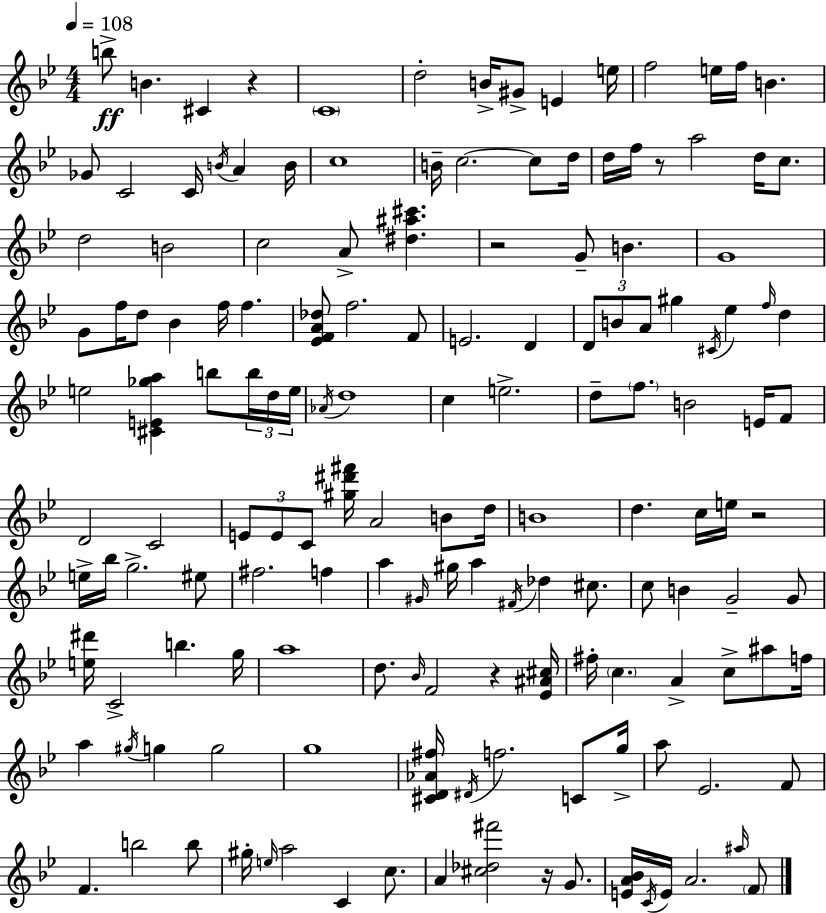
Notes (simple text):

B5/e B4/q. C#4/q R/q C4/w D5/h B4/s G#4/e E4/q E5/s F5/h E5/s F5/s B4/q. Gb4/e C4/h C4/s {B4/s} A4/q B4/s C5/w B4/s C5/h. C5/e D5/s D5/s F5/s R/e A5/h D5/s C5/e. D5/h B4/h C5/h A4/e [D#5,A#5,C#6]/q. R/h G4/e B4/q. G4/w G4/e F5/s D5/e Bb4/q F5/s F5/q. [Eb4,F4,A4,Db5]/e F5/h. F4/e E4/h. D4/q 3(D4/e B4/e A4/e) G#5/q {C#4/s} Eb5/q {F5/s} D5/q E5/h [C#4,E4,Gb5,A5]/q B5/e 3(B5/s D5/s E5/s) {Ab4/s} D5/w C5/q E5/h. D5/e F5/e. B4/h E4/s F4/e D4/h C4/h 3(E4/e E4/e C4/e) [G#5,D#6,F#6]/s A4/h B4/e D5/s B4/w D5/q. C5/s E5/s R/h E5/s Bb5/s G5/h. E#5/e F#5/h. F5/q A5/q {G#4/s} G#5/s A5/q {F#4/s} Db5/q C#5/e. C5/e B4/q G4/h G4/e [E5,D#6]/s C4/h B5/q. G5/s A5/w D5/e. {Bb4/s} F4/h R/q [Eb4,A#4,C#5]/s F#5/s C5/q. A4/q C5/e A#5/e F5/s A5/q {G#5/s} G5/q G5/h G5/w [C#4,D4,Ab4,F#5]/s {D#4/s} F5/h. C4/e G5/s A5/e Eb4/h. F4/e F4/q. B5/h B5/e G#5/s {E5/s} A5/h C4/q C5/e. A4/q [C#5,Db5,F#6]/h R/s G4/e. [E4,A4,Bb4]/s {C4/s} E4/s A4/h. {A#5/s} F4/e